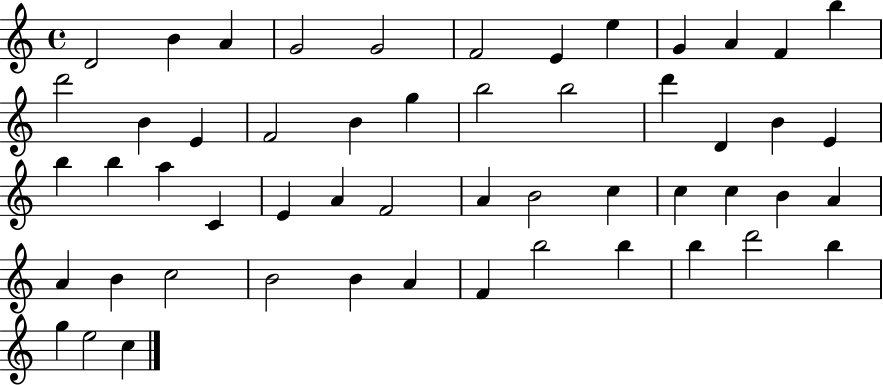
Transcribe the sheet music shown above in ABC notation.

X:1
T:
M:C
L:1/8
K:C
D4 B2 A2 | G4 G4 | F4 E2 e2 | G2 A2 F2 b2 |
d'4 B2 E2 | F4 B2 g2 | b4 b4 | d'2 D2 B2 E2 |
b2 b2 a2 C2 | E2 A2 F4 | A2 B4 c2 | c2 c2 B2 A2 |
A2 B2 c4 | B4 B2 A2 | F2 b4 b2 | b2 d'4 b2 |
g2 e4 c2 |]